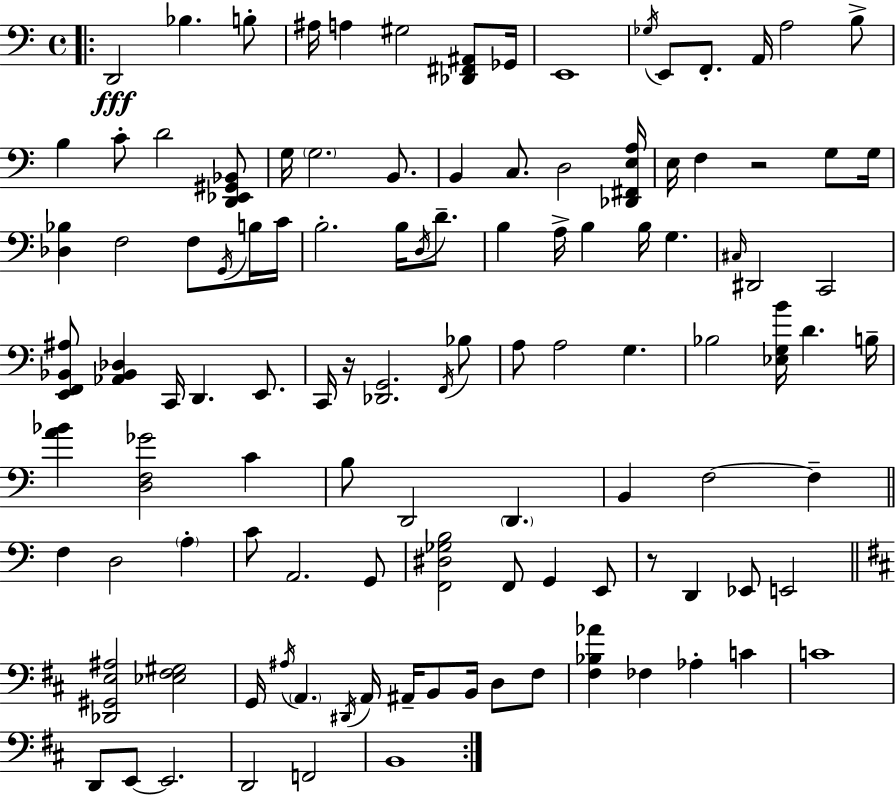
X:1
T:
M:C
L:1/8
K:Am clef=bass
|: !fff!D,,4 _B,3 .=B, | ^A,/2 =A,2 ^G,4 [_D,,^F,,^A,,] _G,,/2 | E,,8 | {/_G,/2} E,, .F,,3/2 A,,/2 A,4 !accent!B, |
B,2 .C D4 [D,,_E,,^G,,_B,,] | G,/2 G,6 B,,3/2 | B,,2 C,3/2 D,4 [_D,,^F,,E,A,]/2 | E,/2 F,2 z4 G, G,/2 |
[_D,_B,]2 F,4 F, {/G,,/2} =B,/2 C/2 | .B,6 B,/2 {/D,/2} !tenuto!D3/2 | B,2 !accent!A,/2 B,2 B,/2 G,3 | {^C,/2} ^D,,4 =C,,4 |
[E,,F,,_B,,^A,] [_A,,_B,,_D,]2 C,,/2 =D,,3 E,,3/2 | C,,/2 z/2 [_D,,G,,]6 {/F,,/2} _B, | A, A,4 G,3 | _B,4 [_E,G,=B]/2 D3 !tenuto!=B,/2 |
[A_B]2 [D,F,_G]4 C2 | B, D,,4 D,,3 | B,,2 F,4- !tenuto!F,2 ||
K:C clef=bass
F,2 D,4 .A,2 | C A,,6 G,, | [F,,^D,_G,B,]4 F,, =G,,2 E,, | z D,,2 _E,, =E,,4 ||
K:D clef=bass
[_D,,^G,,E,^A,]4 [_E,F,^G,]4 | G,,/2 {/^A,/2} =A,,3 {/^D,,/2} =A,,/2 !tenuto!^A,,/2 B,, B,,/2 =D, F, | [F,_B,_A]2 _F,2 ._A,2 =C2 | =C8 |
D,, E,,- E,,6 | D,,4 =F,,4 | B,,8 :|